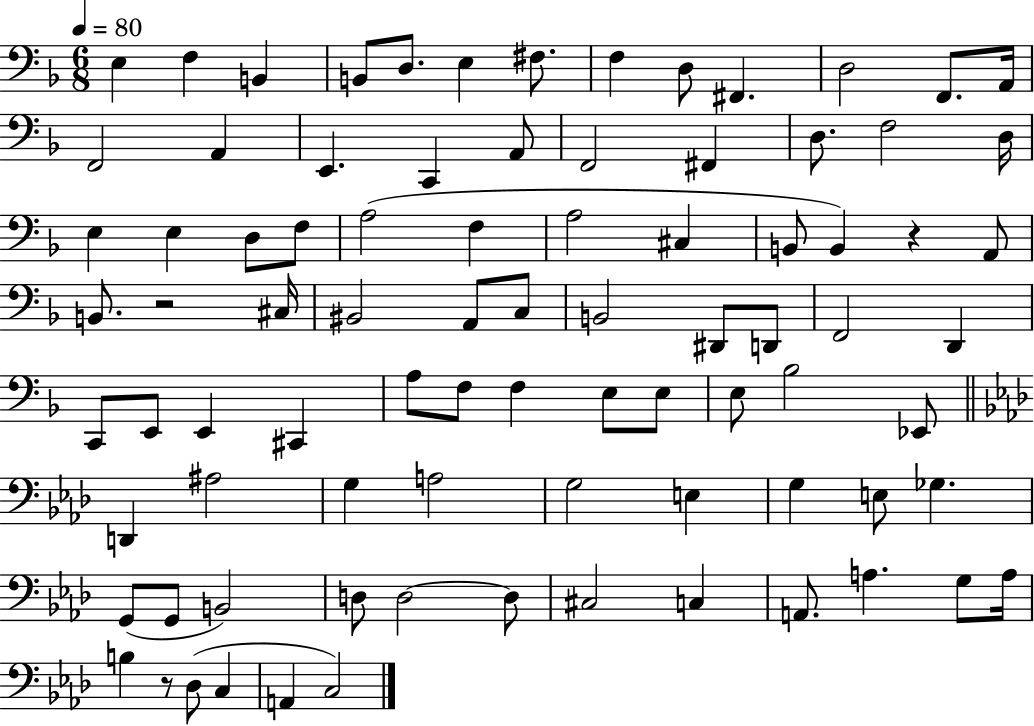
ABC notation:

X:1
T:
M:6/8
L:1/8
Q:1/4=80
K:F clef=bass
E,2 F,2 =B,,2 | =B,, D,3/2 E,2 ^F,3/2 | F,2 D, ^F,,3 | D,4 F,,3/2 A,,/2 |
F,,4 A,,2 | E,,3 C,,2 A,, | F,,4 ^F,,2 | D,3/2 F,4 D,/2 |
E,2 E,2 D, F, | (A,4 F,2 | A,4 ^C,2 | =B,, =B,,2) z2 A,, |
=B,,3/2 z4 ^C,/2 | ^B,,4 A,, C, | =B,,4 ^D,, =D,, | F,,4 D,,2 |
C,, E,, E,,2 ^C,,2 | A, F, F,2 E, E, | E, B,4 _E,, ||
K:Ab clef=bass
=D,,2 ^A,4 | G,2 =A,4 | G,4 =E,2 | G,2 =E, _G,3 |
(G,, G,, =B,,4) | =D, =D,4- =D, | ^C,4 =C,2 | =A,,3/2 =A,3 G, =A,/2 |
=B,2 z (D, C,2 | =A,,2 C,4) |]